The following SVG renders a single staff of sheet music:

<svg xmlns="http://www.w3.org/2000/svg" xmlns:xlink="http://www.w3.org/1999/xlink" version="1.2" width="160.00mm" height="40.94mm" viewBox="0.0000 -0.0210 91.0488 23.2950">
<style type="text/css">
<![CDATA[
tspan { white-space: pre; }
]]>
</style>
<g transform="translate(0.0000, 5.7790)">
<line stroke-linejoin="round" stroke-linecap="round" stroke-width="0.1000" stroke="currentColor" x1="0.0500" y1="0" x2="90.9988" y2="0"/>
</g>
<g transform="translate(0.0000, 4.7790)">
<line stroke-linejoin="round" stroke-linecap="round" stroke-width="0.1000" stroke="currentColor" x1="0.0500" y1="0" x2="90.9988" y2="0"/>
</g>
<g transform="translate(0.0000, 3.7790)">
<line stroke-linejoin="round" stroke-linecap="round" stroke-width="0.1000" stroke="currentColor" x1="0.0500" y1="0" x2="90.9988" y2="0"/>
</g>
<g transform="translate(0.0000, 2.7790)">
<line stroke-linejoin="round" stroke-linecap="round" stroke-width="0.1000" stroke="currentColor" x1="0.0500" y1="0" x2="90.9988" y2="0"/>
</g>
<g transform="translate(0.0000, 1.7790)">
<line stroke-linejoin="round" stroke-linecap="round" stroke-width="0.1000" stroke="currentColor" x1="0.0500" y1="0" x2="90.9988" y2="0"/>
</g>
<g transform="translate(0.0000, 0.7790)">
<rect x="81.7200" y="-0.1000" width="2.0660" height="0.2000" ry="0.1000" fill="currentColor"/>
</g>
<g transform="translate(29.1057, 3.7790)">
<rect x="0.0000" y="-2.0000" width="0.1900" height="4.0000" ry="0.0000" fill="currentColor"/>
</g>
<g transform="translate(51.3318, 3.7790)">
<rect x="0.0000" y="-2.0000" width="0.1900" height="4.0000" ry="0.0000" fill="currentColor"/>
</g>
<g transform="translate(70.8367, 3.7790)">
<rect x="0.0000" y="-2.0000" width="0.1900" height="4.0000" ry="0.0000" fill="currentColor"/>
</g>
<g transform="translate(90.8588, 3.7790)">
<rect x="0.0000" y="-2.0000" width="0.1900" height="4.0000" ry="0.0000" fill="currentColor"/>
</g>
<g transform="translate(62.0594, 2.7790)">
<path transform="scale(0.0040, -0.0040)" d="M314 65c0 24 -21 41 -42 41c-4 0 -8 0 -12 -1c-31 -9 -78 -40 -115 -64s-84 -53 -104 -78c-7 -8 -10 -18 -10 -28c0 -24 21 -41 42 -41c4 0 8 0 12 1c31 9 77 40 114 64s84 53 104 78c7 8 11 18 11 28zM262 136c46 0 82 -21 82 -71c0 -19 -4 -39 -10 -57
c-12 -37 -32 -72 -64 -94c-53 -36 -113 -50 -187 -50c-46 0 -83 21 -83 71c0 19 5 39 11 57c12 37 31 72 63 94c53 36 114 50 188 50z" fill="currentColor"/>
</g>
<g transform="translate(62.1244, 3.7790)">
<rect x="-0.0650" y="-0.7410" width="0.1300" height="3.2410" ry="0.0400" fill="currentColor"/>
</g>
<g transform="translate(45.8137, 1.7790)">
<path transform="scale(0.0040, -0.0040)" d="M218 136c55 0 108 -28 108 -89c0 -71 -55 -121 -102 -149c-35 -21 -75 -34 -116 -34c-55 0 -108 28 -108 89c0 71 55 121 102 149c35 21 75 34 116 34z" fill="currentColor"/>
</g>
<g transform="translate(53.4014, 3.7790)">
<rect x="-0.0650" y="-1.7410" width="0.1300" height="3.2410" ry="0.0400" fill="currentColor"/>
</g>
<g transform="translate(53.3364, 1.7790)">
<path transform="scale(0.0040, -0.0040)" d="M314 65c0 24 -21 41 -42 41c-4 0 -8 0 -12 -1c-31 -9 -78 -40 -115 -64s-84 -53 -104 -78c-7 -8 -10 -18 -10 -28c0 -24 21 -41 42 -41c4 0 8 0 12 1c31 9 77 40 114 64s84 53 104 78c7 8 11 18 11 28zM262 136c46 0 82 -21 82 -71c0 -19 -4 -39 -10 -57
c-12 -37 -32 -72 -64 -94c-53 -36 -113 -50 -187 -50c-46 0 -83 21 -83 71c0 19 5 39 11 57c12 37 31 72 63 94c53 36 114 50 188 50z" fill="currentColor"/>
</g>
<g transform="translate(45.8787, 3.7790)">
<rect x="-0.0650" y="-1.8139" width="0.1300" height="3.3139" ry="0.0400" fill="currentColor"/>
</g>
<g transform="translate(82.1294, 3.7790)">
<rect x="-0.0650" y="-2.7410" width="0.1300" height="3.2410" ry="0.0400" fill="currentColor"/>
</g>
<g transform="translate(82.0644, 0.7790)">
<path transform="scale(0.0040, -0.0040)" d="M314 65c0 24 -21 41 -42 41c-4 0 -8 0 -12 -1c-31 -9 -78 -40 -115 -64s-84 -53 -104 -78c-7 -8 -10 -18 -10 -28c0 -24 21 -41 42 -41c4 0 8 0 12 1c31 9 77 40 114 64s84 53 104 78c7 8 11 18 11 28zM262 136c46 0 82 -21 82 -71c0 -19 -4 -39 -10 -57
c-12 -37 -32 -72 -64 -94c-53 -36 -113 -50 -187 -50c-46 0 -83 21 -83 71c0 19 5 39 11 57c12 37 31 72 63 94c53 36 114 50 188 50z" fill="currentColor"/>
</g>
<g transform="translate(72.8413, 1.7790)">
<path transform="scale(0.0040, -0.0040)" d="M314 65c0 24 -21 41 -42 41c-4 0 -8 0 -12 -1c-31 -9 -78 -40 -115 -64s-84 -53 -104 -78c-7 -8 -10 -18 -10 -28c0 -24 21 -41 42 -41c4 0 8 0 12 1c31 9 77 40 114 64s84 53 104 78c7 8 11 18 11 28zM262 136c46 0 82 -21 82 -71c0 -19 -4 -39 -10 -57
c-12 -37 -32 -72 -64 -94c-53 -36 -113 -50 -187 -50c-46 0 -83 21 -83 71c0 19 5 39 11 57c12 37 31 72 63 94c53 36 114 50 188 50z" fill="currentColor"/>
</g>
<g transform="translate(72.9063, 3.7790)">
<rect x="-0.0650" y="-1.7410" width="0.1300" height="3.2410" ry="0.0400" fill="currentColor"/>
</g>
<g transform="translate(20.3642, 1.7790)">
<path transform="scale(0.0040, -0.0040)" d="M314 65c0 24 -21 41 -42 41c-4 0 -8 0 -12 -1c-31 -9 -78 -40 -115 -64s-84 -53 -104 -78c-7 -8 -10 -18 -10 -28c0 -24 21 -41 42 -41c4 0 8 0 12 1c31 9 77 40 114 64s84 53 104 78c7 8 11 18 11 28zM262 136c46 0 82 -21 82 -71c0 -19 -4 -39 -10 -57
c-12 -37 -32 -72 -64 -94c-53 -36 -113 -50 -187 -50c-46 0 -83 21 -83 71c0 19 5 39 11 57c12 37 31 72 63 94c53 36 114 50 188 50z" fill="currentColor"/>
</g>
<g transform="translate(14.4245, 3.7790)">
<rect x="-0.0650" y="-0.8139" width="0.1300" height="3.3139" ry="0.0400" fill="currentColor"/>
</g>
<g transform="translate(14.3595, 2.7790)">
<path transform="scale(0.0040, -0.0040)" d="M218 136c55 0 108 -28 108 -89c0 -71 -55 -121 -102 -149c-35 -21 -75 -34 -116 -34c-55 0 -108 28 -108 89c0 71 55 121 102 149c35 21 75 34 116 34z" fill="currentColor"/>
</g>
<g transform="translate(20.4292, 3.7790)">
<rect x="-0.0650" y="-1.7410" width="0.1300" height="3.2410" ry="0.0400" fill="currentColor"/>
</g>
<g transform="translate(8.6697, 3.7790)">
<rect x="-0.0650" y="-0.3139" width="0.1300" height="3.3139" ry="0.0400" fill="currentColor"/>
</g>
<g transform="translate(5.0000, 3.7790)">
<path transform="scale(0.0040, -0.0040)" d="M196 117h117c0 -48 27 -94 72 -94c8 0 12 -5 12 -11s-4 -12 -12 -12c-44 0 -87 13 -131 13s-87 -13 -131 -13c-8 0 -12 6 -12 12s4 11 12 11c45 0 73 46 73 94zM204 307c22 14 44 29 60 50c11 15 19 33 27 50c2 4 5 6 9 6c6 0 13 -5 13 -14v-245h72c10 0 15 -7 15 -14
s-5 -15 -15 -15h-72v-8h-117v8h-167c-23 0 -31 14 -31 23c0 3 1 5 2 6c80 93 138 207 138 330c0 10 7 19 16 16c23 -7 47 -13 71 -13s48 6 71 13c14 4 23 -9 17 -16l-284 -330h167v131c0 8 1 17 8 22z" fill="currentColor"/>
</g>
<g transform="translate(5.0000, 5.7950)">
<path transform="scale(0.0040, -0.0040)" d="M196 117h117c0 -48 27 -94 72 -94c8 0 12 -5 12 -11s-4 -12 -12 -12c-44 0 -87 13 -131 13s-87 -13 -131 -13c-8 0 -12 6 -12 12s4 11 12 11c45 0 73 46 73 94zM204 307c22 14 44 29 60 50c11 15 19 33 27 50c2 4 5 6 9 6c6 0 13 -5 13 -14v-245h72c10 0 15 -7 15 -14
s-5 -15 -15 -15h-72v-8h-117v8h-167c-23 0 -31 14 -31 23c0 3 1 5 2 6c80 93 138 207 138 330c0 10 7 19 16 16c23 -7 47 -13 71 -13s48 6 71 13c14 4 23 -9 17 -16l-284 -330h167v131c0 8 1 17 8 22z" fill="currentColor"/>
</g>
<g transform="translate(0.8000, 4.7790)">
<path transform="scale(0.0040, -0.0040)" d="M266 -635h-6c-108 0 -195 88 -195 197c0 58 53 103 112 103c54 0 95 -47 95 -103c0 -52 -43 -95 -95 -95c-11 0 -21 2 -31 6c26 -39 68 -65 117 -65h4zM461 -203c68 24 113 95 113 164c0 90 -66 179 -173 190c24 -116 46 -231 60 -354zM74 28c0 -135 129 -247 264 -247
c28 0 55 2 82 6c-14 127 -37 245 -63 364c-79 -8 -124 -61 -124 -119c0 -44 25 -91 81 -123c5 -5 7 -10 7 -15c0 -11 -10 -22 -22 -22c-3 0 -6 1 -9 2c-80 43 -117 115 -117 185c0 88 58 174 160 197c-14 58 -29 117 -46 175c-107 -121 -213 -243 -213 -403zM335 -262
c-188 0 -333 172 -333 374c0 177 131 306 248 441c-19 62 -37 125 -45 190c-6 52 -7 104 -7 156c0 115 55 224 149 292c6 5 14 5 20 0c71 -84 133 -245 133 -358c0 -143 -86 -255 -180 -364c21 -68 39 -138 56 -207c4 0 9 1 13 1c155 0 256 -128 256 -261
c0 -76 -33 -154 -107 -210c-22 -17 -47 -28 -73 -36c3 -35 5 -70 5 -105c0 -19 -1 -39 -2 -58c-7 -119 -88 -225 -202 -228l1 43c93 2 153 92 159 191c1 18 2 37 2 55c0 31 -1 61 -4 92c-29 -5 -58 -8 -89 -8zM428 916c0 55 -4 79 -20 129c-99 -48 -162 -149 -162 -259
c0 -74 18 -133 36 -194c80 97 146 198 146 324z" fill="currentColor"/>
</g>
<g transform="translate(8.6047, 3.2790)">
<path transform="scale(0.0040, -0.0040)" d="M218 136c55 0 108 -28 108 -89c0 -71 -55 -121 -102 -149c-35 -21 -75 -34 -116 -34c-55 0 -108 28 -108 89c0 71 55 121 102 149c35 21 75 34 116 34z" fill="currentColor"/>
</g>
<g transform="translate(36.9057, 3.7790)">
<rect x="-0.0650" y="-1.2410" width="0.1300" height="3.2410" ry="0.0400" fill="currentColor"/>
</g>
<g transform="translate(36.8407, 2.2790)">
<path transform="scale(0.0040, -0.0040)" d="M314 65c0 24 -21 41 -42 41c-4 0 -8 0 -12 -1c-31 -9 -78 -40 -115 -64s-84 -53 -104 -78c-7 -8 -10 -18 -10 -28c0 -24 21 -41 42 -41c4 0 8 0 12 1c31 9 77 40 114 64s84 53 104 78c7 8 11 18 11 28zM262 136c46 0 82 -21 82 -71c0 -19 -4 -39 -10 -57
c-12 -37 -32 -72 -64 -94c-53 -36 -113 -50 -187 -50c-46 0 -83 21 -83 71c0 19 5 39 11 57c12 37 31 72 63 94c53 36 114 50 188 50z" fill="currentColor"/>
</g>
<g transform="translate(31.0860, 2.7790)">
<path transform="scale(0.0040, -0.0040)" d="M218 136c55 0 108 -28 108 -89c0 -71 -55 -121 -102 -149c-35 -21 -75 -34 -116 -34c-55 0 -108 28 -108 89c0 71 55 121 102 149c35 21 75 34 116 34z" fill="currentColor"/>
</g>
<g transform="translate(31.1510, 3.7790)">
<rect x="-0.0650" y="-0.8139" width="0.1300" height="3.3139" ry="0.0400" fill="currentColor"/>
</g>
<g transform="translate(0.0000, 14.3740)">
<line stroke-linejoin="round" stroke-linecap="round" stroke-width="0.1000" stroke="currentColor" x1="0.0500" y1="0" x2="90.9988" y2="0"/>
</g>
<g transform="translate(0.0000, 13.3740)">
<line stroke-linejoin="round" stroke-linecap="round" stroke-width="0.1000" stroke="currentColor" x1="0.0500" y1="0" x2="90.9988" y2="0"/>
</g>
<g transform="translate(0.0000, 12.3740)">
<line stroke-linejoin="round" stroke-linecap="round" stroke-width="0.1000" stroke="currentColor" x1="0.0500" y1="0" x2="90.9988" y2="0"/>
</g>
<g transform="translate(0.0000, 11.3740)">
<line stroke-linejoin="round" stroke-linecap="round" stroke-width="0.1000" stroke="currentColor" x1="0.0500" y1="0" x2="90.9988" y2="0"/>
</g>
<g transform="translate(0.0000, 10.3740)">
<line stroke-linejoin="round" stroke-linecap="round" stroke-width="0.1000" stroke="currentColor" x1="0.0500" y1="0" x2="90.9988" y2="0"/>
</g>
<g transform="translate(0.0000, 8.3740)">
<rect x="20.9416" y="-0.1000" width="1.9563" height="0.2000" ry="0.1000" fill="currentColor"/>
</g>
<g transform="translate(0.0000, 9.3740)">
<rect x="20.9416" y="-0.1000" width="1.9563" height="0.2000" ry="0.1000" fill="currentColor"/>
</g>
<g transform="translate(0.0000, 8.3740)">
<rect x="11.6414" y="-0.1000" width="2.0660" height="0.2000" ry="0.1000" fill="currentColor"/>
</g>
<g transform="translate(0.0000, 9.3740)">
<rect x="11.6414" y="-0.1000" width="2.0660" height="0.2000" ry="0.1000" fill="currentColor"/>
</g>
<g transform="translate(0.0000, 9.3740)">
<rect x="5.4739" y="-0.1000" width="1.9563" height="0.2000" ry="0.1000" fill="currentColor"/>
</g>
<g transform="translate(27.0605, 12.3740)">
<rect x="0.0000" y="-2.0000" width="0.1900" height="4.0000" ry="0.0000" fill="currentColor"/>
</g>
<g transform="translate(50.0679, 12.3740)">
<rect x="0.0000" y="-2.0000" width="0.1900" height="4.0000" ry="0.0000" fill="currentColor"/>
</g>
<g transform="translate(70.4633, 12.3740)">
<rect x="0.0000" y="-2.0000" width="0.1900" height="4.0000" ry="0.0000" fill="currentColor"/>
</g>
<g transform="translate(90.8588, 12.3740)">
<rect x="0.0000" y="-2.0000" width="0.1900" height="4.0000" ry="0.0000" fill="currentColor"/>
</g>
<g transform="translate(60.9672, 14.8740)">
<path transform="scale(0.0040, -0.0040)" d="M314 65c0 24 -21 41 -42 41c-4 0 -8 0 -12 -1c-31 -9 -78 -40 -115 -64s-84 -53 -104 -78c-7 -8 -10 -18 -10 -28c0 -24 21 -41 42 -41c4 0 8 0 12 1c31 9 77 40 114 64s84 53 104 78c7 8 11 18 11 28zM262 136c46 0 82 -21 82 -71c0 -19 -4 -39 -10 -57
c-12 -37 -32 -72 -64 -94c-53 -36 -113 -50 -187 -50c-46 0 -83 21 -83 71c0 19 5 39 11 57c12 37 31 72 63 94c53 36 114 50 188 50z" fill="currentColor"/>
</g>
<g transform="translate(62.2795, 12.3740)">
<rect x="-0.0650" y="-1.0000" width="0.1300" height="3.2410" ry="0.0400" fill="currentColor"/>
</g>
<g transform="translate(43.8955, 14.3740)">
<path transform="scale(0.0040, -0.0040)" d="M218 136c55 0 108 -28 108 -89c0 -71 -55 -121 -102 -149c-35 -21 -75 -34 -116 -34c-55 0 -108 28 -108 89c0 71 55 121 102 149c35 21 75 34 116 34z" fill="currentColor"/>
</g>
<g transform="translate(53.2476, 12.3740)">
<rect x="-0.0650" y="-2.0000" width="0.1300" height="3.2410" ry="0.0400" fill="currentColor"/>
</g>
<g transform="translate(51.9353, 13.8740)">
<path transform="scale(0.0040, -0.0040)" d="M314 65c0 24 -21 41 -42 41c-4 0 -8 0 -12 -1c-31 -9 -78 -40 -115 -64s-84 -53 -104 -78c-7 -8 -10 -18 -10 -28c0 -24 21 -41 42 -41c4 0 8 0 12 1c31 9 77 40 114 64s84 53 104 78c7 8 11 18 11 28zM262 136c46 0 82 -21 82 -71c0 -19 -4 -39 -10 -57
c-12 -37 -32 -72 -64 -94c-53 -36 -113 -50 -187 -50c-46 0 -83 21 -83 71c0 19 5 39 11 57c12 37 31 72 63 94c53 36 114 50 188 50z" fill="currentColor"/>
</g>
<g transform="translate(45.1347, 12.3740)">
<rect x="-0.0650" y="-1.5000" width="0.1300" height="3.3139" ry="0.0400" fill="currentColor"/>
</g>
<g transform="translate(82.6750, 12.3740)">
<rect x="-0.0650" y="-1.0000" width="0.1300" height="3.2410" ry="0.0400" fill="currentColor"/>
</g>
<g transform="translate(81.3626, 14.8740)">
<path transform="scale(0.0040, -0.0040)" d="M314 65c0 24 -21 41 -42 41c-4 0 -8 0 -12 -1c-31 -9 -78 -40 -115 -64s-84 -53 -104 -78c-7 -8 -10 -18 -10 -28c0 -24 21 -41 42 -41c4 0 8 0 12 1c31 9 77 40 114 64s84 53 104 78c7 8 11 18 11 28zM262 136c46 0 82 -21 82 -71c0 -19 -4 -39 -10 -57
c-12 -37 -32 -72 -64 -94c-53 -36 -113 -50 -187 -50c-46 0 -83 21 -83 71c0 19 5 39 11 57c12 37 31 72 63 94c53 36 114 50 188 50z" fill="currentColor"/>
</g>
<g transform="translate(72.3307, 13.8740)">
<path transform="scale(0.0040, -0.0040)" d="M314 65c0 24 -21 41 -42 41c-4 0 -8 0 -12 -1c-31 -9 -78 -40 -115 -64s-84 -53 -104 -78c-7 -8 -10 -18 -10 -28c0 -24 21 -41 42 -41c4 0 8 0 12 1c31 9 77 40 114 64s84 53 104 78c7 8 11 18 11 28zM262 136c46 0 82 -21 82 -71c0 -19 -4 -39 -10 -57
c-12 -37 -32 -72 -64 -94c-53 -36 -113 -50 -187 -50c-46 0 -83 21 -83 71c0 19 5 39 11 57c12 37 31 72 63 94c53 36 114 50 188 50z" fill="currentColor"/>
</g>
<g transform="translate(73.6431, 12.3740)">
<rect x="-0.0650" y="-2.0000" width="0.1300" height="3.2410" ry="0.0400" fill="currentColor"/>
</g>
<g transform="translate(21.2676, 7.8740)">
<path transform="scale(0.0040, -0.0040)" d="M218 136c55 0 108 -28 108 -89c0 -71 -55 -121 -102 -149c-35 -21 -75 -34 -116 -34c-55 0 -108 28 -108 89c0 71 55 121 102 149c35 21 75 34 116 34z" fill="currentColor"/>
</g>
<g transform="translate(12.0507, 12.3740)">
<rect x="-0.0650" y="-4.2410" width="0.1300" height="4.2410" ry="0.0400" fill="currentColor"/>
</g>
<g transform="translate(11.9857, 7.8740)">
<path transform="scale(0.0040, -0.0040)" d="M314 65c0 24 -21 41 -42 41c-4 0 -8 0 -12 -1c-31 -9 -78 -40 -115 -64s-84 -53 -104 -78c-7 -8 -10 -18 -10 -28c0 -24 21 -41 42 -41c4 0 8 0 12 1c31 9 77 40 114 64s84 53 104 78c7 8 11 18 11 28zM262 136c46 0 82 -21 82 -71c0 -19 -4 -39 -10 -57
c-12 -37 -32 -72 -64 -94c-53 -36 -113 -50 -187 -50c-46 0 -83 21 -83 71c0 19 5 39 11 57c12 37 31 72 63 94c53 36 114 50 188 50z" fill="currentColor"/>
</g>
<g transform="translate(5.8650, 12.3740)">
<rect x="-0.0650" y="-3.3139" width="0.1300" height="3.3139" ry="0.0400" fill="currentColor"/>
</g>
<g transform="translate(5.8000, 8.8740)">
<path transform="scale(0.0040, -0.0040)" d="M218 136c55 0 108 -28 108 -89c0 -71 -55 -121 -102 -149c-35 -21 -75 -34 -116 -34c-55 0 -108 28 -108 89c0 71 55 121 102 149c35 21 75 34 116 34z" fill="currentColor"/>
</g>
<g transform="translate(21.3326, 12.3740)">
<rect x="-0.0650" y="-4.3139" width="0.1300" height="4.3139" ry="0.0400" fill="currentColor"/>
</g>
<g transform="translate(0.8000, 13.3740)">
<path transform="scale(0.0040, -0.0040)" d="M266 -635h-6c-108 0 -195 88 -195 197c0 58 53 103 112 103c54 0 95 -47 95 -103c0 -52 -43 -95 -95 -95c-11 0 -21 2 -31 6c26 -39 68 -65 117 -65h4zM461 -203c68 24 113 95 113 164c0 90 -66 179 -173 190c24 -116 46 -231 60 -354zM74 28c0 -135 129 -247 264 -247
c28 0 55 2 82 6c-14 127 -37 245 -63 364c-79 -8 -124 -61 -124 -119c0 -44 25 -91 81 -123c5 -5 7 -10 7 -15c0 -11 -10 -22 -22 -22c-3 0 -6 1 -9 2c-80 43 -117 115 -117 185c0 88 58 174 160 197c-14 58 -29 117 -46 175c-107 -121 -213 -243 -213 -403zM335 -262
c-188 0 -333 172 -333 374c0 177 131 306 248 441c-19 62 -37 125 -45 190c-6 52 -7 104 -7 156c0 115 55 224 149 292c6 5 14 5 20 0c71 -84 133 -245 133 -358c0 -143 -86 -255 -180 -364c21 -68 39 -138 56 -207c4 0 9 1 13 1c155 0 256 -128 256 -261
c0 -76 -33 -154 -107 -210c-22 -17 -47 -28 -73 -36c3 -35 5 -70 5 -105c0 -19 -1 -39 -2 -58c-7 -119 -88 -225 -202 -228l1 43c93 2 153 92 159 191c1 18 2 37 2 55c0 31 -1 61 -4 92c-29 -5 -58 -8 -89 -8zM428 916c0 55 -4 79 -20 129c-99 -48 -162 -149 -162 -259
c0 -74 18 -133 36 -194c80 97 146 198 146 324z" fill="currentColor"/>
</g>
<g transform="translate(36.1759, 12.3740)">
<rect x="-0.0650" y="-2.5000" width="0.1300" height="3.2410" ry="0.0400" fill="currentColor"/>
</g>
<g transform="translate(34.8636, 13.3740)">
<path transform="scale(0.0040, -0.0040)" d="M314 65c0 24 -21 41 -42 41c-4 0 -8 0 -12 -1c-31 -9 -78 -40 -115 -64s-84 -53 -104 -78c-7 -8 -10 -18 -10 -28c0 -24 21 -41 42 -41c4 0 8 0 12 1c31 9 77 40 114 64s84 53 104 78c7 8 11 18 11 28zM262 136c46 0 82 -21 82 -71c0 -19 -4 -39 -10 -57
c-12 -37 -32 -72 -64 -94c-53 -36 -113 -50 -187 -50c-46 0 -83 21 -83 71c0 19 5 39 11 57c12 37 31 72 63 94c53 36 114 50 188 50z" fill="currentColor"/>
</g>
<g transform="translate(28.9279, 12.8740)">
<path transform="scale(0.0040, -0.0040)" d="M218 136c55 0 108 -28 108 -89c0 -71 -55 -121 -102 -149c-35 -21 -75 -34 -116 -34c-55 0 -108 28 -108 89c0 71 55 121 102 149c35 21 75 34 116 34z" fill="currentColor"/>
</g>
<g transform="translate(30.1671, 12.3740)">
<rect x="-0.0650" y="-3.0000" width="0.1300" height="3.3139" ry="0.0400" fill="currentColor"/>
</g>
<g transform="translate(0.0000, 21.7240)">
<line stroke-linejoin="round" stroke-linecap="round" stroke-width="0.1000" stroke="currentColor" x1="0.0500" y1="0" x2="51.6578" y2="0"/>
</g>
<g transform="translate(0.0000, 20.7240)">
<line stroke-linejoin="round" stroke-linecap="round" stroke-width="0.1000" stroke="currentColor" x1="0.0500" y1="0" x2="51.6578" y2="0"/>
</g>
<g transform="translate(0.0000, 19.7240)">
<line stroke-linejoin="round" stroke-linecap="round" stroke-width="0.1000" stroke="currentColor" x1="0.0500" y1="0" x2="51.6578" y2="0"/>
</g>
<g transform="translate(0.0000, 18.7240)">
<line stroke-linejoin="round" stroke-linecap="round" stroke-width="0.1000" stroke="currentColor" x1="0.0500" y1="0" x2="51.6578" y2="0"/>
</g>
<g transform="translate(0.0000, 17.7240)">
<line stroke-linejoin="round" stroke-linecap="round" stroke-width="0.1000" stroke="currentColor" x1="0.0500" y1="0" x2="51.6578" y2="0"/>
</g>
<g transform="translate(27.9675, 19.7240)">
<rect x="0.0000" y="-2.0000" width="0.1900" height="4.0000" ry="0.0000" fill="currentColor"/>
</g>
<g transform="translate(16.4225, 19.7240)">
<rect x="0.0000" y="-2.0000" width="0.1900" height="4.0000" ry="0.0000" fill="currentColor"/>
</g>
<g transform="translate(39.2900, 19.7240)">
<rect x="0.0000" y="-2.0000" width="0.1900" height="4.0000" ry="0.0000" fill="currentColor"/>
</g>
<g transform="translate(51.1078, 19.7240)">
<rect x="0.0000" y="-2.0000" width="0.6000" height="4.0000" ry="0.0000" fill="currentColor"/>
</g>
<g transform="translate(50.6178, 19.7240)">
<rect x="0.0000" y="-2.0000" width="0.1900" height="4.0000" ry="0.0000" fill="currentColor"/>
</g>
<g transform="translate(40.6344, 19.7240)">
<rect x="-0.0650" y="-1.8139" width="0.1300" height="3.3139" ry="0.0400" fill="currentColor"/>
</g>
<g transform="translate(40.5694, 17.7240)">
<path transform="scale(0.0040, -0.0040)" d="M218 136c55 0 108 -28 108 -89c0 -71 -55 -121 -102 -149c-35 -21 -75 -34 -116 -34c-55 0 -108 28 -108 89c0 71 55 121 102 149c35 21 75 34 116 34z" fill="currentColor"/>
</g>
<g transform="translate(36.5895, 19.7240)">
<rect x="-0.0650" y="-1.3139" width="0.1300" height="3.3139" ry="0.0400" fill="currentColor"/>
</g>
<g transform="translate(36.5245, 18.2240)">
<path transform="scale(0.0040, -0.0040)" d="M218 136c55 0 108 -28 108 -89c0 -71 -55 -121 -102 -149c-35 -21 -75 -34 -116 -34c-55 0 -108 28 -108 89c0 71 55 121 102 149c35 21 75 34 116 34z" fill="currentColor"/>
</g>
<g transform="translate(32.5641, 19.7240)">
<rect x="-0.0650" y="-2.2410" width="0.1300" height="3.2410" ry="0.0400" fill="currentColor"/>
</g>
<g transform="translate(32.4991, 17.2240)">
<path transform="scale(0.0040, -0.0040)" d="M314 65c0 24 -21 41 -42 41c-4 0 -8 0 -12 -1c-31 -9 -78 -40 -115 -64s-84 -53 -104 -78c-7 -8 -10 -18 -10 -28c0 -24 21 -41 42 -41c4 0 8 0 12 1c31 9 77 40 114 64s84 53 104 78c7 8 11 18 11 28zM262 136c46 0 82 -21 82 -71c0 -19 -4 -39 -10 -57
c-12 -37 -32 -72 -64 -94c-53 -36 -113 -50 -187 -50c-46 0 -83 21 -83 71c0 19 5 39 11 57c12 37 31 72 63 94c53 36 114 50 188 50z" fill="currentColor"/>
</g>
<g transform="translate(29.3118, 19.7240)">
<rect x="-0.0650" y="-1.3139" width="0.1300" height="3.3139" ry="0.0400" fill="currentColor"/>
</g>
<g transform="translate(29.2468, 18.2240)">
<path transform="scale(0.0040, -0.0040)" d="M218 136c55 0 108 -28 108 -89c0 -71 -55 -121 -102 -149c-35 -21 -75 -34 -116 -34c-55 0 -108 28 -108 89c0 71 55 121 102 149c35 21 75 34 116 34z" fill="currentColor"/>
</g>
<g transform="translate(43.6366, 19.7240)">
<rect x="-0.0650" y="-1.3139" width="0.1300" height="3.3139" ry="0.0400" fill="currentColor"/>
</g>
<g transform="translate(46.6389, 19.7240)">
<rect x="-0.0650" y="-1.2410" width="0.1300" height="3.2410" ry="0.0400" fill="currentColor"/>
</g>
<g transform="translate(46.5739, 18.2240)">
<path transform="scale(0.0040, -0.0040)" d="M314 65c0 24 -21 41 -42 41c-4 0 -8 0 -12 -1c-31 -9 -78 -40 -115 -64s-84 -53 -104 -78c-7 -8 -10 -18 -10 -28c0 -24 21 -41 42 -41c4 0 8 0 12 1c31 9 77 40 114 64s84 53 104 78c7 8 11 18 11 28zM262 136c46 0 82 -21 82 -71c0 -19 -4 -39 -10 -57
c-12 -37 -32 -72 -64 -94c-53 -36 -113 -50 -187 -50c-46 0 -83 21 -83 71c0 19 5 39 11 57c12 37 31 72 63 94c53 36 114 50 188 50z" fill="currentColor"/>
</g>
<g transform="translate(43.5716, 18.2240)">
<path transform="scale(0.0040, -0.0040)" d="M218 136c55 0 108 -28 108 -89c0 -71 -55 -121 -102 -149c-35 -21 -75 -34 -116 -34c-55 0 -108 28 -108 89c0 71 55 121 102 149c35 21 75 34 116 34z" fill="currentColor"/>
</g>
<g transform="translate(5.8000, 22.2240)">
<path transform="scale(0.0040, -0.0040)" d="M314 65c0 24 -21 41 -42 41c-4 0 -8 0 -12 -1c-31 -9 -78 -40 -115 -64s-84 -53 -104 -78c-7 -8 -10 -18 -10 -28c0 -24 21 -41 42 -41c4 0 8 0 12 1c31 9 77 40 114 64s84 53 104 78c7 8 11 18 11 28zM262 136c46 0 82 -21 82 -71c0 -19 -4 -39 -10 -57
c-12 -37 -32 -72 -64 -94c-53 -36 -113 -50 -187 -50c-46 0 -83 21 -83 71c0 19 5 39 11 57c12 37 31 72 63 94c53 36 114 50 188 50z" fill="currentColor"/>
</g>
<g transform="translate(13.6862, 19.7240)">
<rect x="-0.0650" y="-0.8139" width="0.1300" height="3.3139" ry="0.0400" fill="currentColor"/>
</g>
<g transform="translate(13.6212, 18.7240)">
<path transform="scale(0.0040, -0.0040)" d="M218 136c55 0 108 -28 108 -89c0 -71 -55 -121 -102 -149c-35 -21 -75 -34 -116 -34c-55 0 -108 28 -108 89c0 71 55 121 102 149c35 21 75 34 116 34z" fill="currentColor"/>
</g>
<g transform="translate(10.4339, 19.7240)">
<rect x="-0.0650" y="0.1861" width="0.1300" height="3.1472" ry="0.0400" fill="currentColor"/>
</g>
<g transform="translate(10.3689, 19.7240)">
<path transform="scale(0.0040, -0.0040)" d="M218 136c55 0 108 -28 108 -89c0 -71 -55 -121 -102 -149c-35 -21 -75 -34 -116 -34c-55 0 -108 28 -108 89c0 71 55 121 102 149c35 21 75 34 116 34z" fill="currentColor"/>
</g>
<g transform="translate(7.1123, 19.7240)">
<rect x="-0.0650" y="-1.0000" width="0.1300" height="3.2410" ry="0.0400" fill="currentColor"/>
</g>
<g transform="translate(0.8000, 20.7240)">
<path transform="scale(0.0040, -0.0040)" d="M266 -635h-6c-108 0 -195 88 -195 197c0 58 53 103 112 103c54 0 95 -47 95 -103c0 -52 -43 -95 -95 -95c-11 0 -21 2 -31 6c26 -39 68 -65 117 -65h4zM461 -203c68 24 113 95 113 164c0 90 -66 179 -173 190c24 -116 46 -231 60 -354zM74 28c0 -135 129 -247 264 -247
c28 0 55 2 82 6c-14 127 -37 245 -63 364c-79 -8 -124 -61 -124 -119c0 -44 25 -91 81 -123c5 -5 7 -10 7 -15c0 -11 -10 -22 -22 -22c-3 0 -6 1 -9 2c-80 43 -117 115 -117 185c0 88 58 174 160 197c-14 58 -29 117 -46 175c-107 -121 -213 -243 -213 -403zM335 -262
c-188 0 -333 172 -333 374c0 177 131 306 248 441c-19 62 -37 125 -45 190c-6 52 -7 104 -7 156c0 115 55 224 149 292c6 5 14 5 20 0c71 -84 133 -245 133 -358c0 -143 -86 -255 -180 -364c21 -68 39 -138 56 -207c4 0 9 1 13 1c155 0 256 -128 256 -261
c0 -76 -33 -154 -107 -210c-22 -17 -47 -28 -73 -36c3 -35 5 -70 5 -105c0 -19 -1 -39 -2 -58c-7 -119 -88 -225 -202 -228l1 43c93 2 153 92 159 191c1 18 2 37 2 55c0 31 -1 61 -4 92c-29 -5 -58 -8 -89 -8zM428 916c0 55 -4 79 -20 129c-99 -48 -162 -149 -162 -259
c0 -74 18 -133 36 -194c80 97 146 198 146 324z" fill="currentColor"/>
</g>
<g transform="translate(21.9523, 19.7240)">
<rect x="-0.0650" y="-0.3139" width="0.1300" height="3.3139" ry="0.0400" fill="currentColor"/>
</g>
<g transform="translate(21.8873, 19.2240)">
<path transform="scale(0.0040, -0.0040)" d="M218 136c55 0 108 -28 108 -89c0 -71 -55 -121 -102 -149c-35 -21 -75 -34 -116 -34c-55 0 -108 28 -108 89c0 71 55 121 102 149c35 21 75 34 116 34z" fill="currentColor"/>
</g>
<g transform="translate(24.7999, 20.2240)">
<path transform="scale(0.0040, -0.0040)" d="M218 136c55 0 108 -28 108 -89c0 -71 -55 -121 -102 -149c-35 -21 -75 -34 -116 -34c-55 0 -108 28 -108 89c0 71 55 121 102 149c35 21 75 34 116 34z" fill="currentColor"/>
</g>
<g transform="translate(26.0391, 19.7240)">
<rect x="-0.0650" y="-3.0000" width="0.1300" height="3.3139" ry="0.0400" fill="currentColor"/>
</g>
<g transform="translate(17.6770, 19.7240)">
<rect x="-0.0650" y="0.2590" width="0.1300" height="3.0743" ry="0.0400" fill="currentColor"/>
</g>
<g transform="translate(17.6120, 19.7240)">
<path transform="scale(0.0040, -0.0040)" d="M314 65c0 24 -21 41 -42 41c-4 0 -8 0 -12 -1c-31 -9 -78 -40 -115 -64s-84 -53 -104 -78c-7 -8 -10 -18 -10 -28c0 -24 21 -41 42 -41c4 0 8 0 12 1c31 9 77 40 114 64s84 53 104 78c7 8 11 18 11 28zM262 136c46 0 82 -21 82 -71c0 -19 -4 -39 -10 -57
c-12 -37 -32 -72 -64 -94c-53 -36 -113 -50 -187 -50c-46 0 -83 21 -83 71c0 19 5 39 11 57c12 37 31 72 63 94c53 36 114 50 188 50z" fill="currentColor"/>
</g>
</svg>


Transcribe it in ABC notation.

X:1
T:
M:4/4
L:1/8
K:C
c2 d2 f4 | d2 e4 f2 | f4 d4 | f4 a4 |
b2 d'4 d'2 | A2 G4 E2 | F4 D4 | F4 D4 |
D4 B2 d2 | B4 c2 A2 | e2 g4 e2 | f2 e2 e4 |]